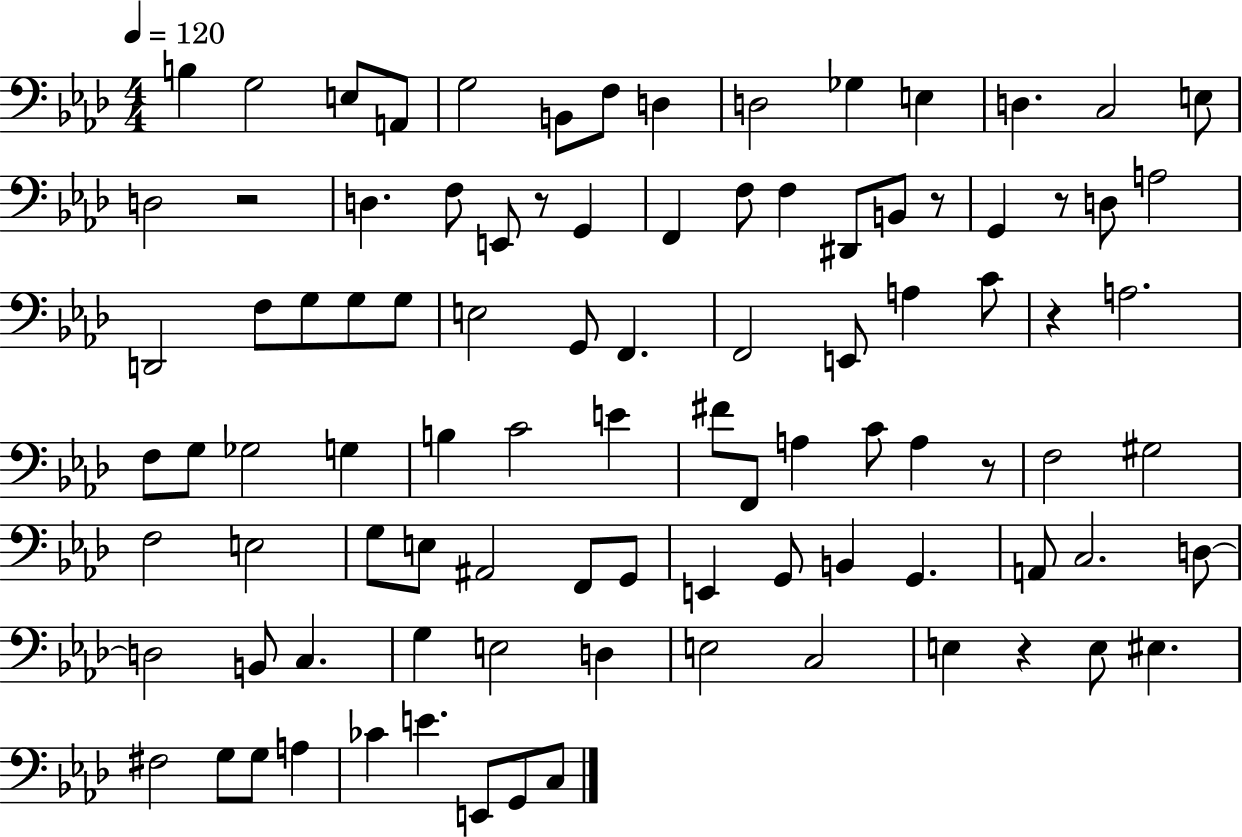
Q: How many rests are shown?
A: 7